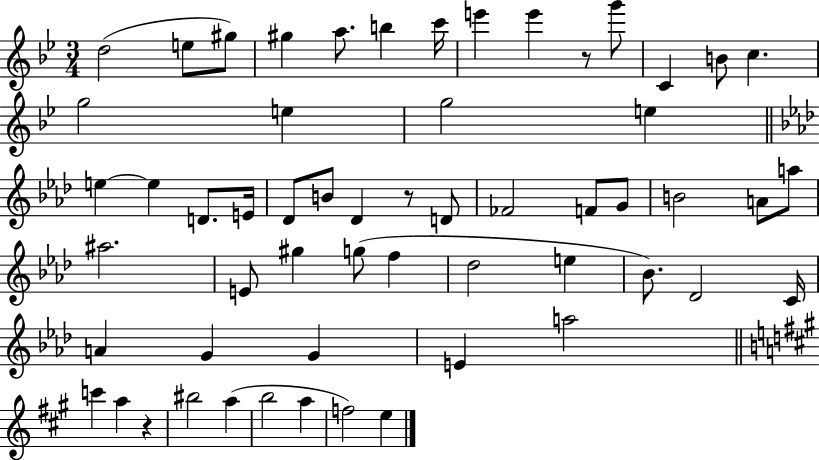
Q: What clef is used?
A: treble